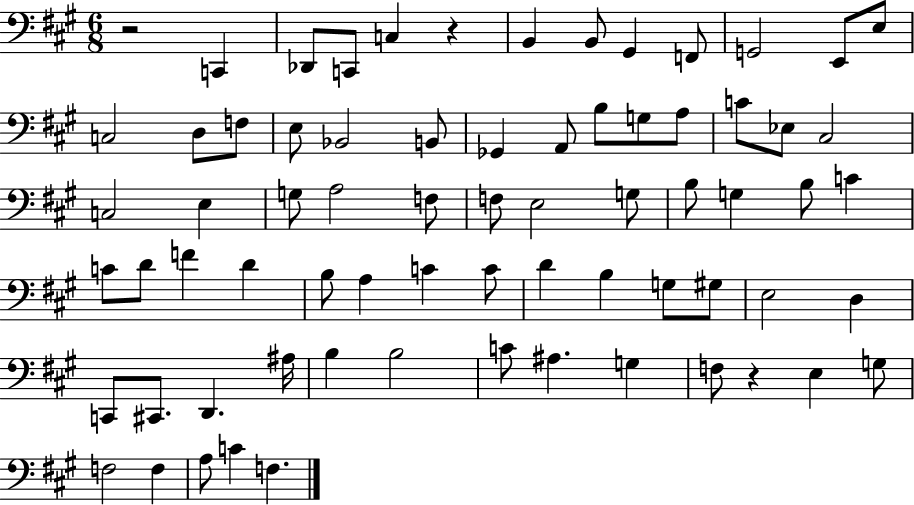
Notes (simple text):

R/h C2/q Db2/e C2/e C3/q R/q B2/q B2/e G#2/q F2/e G2/h E2/e E3/e C3/h D3/e F3/e E3/e Bb2/h B2/e Gb2/q A2/e B3/e G3/e A3/e C4/e Eb3/e C#3/h C3/h E3/q G3/e A3/h F3/e F3/e E3/h G3/e B3/e G3/q B3/e C4/q C4/e D4/e F4/q D4/q B3/e A3/q C4/q C4/e D4/q B3/q G3/e G#3/e E3/h D3/q C2/e C#2/e. D2/q. A#3/s B3/q B3/h C4/e A#3/q. G3/q F3/e R/q E3/q G3/e F3/h F3/q A3/e C4/q F3/q.